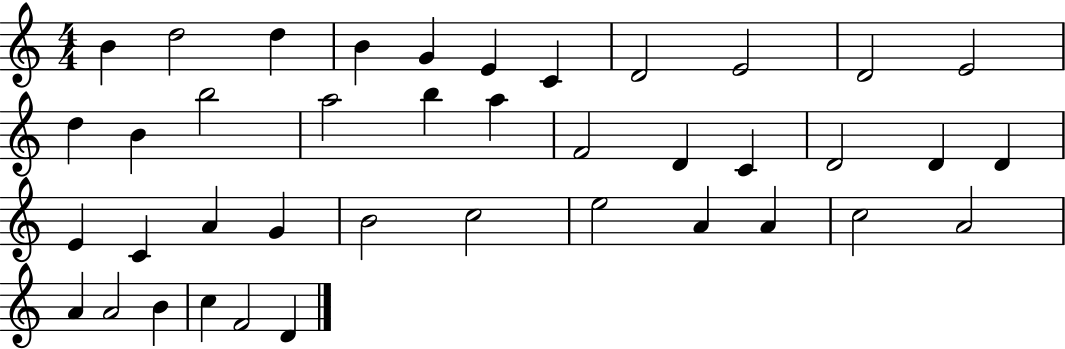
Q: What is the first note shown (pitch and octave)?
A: B4